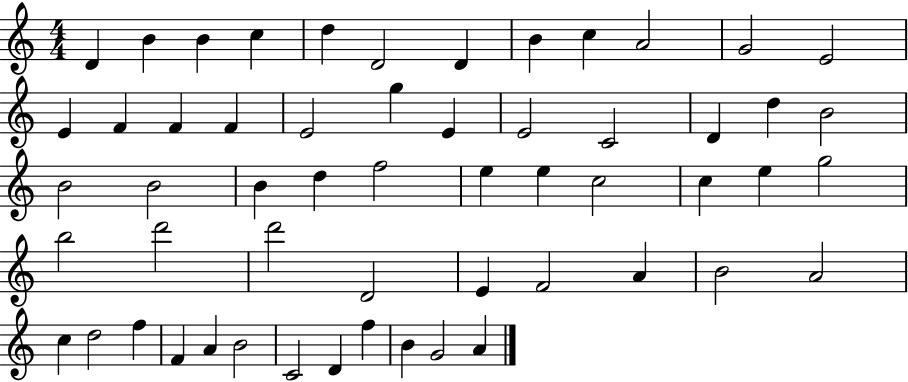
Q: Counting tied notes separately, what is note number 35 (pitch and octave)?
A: G5